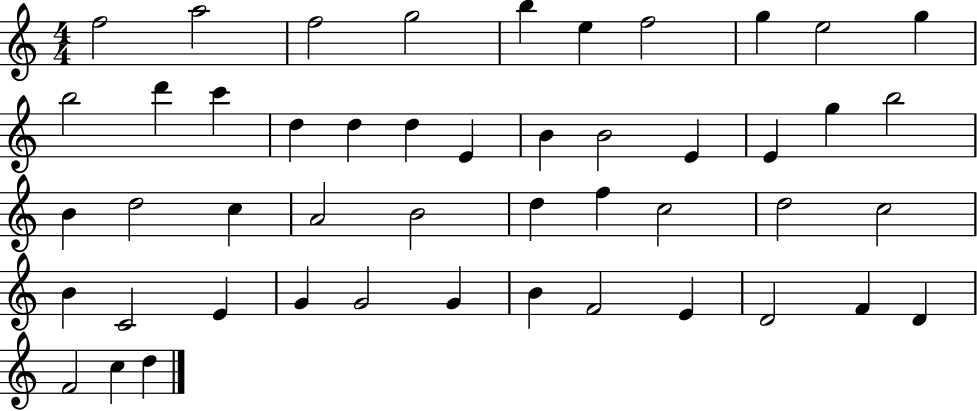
F5/h A5/h F5/h G5/h B5/q E5/q F5/h G5/q E5/h G5/q B5/h D6/q C6/q D5/q D5/q D5/q E4/q B4/q B4/h E4/q E4/q G5/q B5/h B4/q D5/h C5/q A4/h B4/h D5/q F5/q C5/h D5/h C5/h B4/q C4/h E4/q G4/q G4/h G4/q B4/q F4/h E4/q D4/h F4/q D4/q F4/h C5/q D5/q